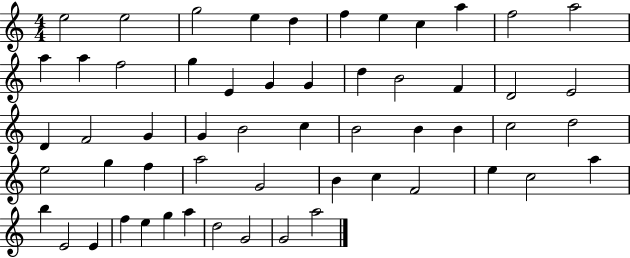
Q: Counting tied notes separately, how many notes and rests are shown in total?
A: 56